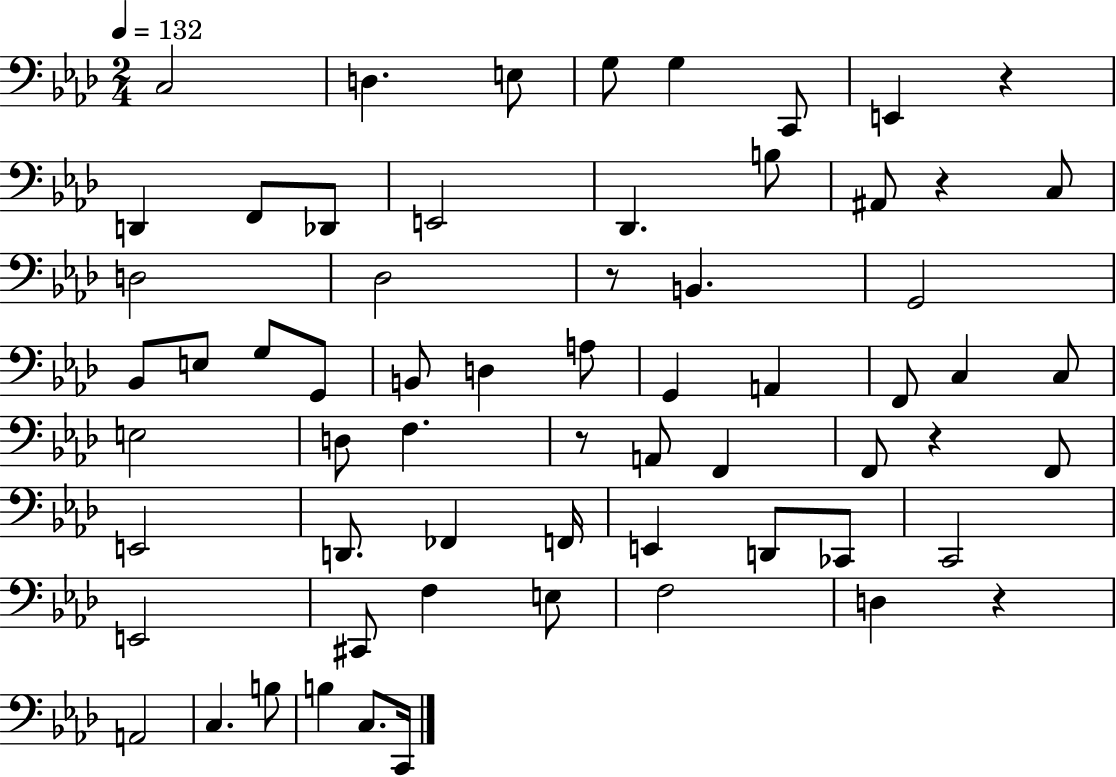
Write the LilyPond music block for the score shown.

{
  \clef bass
  \numericTimeSignature
  \time 2/4
  \key aes \major
  \tempo 4 = 132
  c2 | d4. e8 | g8 g4 c,8 | e,4 r4 | \break d,4 f,8 des,8 | e,2 | des,4. b8 | ais,8 r4 c8 | \break d2 | des2 | r8 b,4. | g,2 | \break bes,8 e8 g8 g,8 | b,8 d4 a8 | g,4 a,4 | f,8 c4 c8 | \break e2 | d8 f4. | r8 a,8 f,4 | f,8 r4 f,8 | \break e,2 | d,8. fes,4 f,16 | e,4 d,8 ces,8 | c,2 | \break e,2 | cis,8 f4 e8 | f2 | d4 r4 | \break a,2 | c4. b8 | b4 c8. c,16 | \bar "|."
}